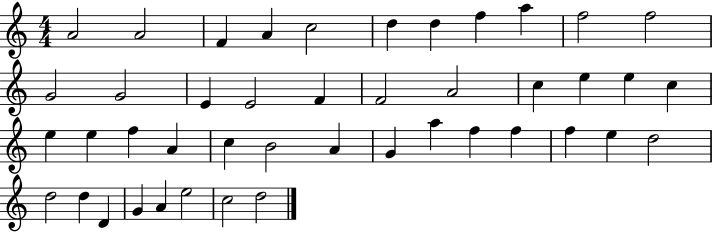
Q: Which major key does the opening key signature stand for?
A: C major